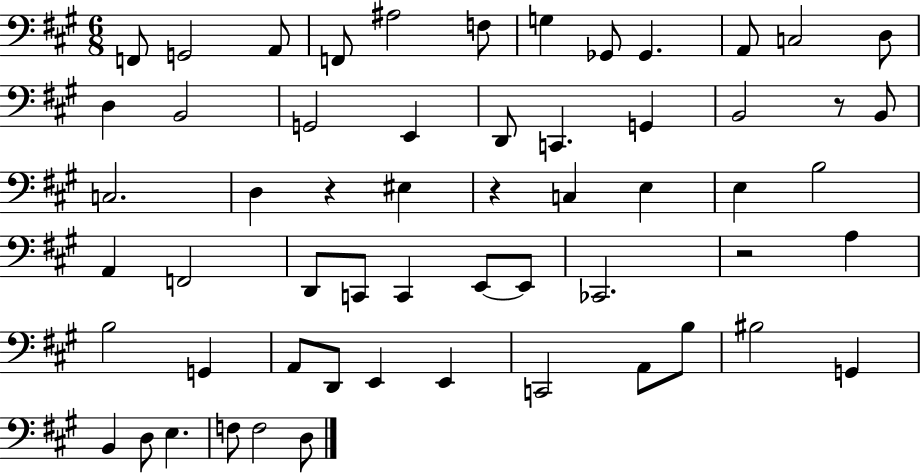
F2/e G2/h A2/e F2/e A#3/h F3/e G3/q Gb2/e Gb2/q. A2/e C3/h D3/e D3/q B2/h G2/h E2/q D2/e C2/q. G2/q B2/h R/e B2/e C3/h. D3/q R/q E#3/q R/q C3/q E3/q E3/q B3/h A2/q F2/h D2/e C2/e C2/q E2/e E2/e Cb2/h. R/h A3/q B3/h G2/q A2/e D2/e E2/q E2/q C2/h A2/e B3/e B#3/h G2/q B2/q D3/e E3/q. F3/e F3/h D3/e